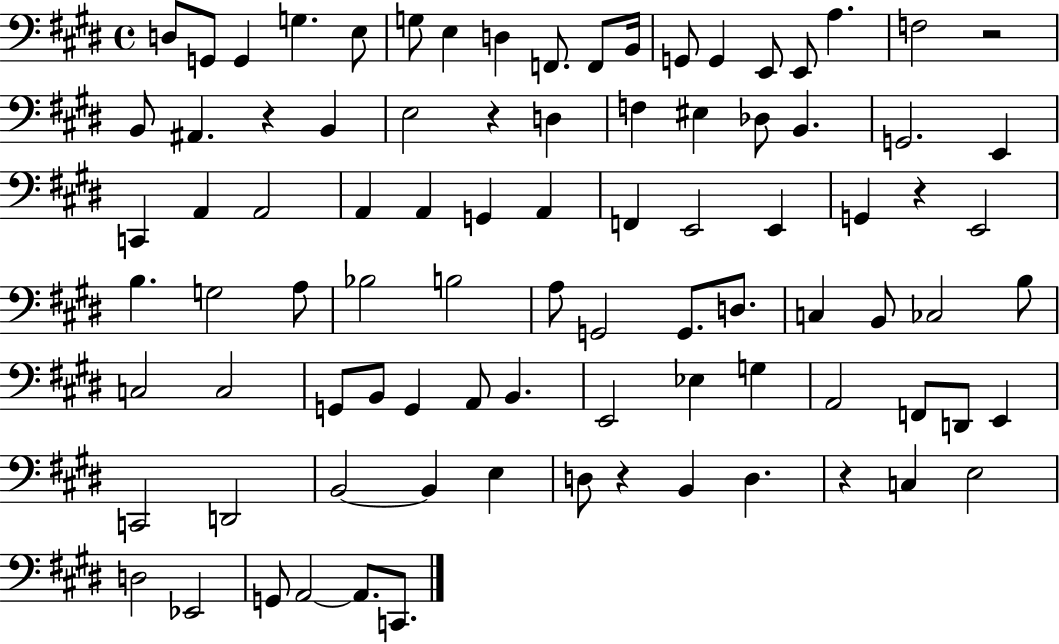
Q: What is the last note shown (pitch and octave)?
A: C2